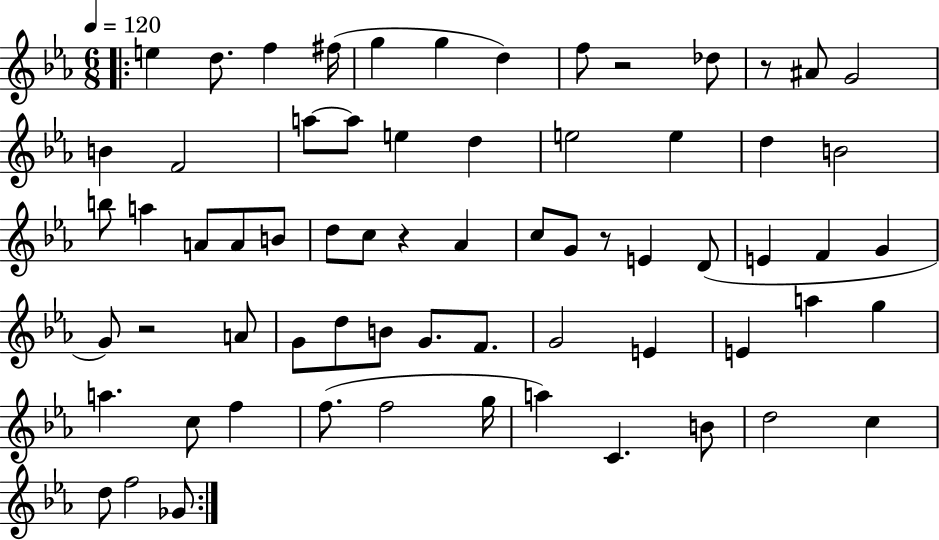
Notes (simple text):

E5/q D5/e. F5/q F#5/s G5/q G5/q D5/q F5/e R/h Db5/e R/e A#4/e G4/h B4/q F4/h A5/e A5/e E5/q D5/q E5/h E5/q D5/q B4/h B5/e A5/q A4/e A4/e B4/e D5/e C5/e R/q Ab4/q C5/e G4/e R/e E4/q D4/e E4/q F4/q G4/q G4/e R/h A4/e G4/e D5/e B4/e G4/e. F4/e. G4/h E4/q E4/q A5/q G5/q A5/q. C5/e F5/q F5/e. F5/h G5/s A5/q C4/q. B4/e D5/h C5/q D5/e F5/h Gb4/e